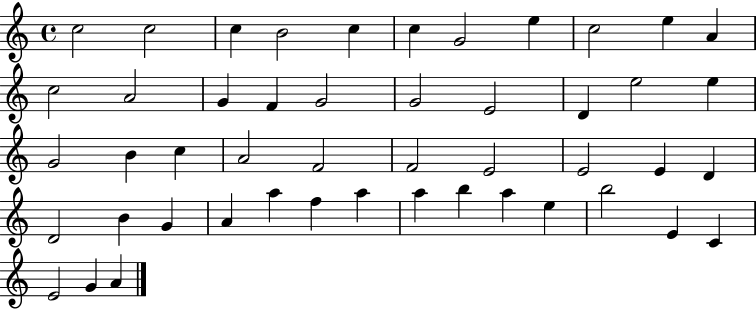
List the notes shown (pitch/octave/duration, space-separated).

C5/h C5/h C5/q B4/h C5/q C5/q G4/h E5/q C5/h E5/q A4/q C5/h A4/h G4/q F4/q G4/h G4/h E4/h D4/q E5/h E5/q G4/h B4/q C5/q A4/h F4/h F4/h E4/h E4/h E4/q D4/q D4/h B4/q G4/q A4/q A5/q F5/q A5/q A5/q B5/q A5/q E5/q B5/h E4/q C4/q E4/h G4/q A4/q